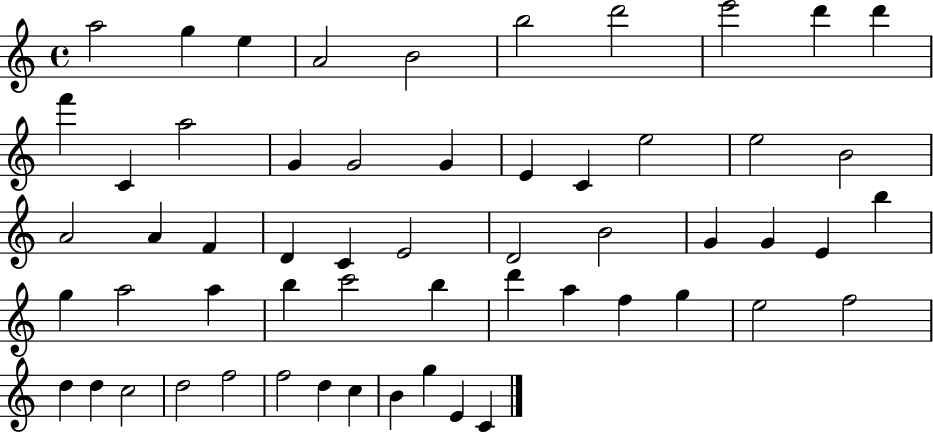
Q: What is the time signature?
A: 4/4